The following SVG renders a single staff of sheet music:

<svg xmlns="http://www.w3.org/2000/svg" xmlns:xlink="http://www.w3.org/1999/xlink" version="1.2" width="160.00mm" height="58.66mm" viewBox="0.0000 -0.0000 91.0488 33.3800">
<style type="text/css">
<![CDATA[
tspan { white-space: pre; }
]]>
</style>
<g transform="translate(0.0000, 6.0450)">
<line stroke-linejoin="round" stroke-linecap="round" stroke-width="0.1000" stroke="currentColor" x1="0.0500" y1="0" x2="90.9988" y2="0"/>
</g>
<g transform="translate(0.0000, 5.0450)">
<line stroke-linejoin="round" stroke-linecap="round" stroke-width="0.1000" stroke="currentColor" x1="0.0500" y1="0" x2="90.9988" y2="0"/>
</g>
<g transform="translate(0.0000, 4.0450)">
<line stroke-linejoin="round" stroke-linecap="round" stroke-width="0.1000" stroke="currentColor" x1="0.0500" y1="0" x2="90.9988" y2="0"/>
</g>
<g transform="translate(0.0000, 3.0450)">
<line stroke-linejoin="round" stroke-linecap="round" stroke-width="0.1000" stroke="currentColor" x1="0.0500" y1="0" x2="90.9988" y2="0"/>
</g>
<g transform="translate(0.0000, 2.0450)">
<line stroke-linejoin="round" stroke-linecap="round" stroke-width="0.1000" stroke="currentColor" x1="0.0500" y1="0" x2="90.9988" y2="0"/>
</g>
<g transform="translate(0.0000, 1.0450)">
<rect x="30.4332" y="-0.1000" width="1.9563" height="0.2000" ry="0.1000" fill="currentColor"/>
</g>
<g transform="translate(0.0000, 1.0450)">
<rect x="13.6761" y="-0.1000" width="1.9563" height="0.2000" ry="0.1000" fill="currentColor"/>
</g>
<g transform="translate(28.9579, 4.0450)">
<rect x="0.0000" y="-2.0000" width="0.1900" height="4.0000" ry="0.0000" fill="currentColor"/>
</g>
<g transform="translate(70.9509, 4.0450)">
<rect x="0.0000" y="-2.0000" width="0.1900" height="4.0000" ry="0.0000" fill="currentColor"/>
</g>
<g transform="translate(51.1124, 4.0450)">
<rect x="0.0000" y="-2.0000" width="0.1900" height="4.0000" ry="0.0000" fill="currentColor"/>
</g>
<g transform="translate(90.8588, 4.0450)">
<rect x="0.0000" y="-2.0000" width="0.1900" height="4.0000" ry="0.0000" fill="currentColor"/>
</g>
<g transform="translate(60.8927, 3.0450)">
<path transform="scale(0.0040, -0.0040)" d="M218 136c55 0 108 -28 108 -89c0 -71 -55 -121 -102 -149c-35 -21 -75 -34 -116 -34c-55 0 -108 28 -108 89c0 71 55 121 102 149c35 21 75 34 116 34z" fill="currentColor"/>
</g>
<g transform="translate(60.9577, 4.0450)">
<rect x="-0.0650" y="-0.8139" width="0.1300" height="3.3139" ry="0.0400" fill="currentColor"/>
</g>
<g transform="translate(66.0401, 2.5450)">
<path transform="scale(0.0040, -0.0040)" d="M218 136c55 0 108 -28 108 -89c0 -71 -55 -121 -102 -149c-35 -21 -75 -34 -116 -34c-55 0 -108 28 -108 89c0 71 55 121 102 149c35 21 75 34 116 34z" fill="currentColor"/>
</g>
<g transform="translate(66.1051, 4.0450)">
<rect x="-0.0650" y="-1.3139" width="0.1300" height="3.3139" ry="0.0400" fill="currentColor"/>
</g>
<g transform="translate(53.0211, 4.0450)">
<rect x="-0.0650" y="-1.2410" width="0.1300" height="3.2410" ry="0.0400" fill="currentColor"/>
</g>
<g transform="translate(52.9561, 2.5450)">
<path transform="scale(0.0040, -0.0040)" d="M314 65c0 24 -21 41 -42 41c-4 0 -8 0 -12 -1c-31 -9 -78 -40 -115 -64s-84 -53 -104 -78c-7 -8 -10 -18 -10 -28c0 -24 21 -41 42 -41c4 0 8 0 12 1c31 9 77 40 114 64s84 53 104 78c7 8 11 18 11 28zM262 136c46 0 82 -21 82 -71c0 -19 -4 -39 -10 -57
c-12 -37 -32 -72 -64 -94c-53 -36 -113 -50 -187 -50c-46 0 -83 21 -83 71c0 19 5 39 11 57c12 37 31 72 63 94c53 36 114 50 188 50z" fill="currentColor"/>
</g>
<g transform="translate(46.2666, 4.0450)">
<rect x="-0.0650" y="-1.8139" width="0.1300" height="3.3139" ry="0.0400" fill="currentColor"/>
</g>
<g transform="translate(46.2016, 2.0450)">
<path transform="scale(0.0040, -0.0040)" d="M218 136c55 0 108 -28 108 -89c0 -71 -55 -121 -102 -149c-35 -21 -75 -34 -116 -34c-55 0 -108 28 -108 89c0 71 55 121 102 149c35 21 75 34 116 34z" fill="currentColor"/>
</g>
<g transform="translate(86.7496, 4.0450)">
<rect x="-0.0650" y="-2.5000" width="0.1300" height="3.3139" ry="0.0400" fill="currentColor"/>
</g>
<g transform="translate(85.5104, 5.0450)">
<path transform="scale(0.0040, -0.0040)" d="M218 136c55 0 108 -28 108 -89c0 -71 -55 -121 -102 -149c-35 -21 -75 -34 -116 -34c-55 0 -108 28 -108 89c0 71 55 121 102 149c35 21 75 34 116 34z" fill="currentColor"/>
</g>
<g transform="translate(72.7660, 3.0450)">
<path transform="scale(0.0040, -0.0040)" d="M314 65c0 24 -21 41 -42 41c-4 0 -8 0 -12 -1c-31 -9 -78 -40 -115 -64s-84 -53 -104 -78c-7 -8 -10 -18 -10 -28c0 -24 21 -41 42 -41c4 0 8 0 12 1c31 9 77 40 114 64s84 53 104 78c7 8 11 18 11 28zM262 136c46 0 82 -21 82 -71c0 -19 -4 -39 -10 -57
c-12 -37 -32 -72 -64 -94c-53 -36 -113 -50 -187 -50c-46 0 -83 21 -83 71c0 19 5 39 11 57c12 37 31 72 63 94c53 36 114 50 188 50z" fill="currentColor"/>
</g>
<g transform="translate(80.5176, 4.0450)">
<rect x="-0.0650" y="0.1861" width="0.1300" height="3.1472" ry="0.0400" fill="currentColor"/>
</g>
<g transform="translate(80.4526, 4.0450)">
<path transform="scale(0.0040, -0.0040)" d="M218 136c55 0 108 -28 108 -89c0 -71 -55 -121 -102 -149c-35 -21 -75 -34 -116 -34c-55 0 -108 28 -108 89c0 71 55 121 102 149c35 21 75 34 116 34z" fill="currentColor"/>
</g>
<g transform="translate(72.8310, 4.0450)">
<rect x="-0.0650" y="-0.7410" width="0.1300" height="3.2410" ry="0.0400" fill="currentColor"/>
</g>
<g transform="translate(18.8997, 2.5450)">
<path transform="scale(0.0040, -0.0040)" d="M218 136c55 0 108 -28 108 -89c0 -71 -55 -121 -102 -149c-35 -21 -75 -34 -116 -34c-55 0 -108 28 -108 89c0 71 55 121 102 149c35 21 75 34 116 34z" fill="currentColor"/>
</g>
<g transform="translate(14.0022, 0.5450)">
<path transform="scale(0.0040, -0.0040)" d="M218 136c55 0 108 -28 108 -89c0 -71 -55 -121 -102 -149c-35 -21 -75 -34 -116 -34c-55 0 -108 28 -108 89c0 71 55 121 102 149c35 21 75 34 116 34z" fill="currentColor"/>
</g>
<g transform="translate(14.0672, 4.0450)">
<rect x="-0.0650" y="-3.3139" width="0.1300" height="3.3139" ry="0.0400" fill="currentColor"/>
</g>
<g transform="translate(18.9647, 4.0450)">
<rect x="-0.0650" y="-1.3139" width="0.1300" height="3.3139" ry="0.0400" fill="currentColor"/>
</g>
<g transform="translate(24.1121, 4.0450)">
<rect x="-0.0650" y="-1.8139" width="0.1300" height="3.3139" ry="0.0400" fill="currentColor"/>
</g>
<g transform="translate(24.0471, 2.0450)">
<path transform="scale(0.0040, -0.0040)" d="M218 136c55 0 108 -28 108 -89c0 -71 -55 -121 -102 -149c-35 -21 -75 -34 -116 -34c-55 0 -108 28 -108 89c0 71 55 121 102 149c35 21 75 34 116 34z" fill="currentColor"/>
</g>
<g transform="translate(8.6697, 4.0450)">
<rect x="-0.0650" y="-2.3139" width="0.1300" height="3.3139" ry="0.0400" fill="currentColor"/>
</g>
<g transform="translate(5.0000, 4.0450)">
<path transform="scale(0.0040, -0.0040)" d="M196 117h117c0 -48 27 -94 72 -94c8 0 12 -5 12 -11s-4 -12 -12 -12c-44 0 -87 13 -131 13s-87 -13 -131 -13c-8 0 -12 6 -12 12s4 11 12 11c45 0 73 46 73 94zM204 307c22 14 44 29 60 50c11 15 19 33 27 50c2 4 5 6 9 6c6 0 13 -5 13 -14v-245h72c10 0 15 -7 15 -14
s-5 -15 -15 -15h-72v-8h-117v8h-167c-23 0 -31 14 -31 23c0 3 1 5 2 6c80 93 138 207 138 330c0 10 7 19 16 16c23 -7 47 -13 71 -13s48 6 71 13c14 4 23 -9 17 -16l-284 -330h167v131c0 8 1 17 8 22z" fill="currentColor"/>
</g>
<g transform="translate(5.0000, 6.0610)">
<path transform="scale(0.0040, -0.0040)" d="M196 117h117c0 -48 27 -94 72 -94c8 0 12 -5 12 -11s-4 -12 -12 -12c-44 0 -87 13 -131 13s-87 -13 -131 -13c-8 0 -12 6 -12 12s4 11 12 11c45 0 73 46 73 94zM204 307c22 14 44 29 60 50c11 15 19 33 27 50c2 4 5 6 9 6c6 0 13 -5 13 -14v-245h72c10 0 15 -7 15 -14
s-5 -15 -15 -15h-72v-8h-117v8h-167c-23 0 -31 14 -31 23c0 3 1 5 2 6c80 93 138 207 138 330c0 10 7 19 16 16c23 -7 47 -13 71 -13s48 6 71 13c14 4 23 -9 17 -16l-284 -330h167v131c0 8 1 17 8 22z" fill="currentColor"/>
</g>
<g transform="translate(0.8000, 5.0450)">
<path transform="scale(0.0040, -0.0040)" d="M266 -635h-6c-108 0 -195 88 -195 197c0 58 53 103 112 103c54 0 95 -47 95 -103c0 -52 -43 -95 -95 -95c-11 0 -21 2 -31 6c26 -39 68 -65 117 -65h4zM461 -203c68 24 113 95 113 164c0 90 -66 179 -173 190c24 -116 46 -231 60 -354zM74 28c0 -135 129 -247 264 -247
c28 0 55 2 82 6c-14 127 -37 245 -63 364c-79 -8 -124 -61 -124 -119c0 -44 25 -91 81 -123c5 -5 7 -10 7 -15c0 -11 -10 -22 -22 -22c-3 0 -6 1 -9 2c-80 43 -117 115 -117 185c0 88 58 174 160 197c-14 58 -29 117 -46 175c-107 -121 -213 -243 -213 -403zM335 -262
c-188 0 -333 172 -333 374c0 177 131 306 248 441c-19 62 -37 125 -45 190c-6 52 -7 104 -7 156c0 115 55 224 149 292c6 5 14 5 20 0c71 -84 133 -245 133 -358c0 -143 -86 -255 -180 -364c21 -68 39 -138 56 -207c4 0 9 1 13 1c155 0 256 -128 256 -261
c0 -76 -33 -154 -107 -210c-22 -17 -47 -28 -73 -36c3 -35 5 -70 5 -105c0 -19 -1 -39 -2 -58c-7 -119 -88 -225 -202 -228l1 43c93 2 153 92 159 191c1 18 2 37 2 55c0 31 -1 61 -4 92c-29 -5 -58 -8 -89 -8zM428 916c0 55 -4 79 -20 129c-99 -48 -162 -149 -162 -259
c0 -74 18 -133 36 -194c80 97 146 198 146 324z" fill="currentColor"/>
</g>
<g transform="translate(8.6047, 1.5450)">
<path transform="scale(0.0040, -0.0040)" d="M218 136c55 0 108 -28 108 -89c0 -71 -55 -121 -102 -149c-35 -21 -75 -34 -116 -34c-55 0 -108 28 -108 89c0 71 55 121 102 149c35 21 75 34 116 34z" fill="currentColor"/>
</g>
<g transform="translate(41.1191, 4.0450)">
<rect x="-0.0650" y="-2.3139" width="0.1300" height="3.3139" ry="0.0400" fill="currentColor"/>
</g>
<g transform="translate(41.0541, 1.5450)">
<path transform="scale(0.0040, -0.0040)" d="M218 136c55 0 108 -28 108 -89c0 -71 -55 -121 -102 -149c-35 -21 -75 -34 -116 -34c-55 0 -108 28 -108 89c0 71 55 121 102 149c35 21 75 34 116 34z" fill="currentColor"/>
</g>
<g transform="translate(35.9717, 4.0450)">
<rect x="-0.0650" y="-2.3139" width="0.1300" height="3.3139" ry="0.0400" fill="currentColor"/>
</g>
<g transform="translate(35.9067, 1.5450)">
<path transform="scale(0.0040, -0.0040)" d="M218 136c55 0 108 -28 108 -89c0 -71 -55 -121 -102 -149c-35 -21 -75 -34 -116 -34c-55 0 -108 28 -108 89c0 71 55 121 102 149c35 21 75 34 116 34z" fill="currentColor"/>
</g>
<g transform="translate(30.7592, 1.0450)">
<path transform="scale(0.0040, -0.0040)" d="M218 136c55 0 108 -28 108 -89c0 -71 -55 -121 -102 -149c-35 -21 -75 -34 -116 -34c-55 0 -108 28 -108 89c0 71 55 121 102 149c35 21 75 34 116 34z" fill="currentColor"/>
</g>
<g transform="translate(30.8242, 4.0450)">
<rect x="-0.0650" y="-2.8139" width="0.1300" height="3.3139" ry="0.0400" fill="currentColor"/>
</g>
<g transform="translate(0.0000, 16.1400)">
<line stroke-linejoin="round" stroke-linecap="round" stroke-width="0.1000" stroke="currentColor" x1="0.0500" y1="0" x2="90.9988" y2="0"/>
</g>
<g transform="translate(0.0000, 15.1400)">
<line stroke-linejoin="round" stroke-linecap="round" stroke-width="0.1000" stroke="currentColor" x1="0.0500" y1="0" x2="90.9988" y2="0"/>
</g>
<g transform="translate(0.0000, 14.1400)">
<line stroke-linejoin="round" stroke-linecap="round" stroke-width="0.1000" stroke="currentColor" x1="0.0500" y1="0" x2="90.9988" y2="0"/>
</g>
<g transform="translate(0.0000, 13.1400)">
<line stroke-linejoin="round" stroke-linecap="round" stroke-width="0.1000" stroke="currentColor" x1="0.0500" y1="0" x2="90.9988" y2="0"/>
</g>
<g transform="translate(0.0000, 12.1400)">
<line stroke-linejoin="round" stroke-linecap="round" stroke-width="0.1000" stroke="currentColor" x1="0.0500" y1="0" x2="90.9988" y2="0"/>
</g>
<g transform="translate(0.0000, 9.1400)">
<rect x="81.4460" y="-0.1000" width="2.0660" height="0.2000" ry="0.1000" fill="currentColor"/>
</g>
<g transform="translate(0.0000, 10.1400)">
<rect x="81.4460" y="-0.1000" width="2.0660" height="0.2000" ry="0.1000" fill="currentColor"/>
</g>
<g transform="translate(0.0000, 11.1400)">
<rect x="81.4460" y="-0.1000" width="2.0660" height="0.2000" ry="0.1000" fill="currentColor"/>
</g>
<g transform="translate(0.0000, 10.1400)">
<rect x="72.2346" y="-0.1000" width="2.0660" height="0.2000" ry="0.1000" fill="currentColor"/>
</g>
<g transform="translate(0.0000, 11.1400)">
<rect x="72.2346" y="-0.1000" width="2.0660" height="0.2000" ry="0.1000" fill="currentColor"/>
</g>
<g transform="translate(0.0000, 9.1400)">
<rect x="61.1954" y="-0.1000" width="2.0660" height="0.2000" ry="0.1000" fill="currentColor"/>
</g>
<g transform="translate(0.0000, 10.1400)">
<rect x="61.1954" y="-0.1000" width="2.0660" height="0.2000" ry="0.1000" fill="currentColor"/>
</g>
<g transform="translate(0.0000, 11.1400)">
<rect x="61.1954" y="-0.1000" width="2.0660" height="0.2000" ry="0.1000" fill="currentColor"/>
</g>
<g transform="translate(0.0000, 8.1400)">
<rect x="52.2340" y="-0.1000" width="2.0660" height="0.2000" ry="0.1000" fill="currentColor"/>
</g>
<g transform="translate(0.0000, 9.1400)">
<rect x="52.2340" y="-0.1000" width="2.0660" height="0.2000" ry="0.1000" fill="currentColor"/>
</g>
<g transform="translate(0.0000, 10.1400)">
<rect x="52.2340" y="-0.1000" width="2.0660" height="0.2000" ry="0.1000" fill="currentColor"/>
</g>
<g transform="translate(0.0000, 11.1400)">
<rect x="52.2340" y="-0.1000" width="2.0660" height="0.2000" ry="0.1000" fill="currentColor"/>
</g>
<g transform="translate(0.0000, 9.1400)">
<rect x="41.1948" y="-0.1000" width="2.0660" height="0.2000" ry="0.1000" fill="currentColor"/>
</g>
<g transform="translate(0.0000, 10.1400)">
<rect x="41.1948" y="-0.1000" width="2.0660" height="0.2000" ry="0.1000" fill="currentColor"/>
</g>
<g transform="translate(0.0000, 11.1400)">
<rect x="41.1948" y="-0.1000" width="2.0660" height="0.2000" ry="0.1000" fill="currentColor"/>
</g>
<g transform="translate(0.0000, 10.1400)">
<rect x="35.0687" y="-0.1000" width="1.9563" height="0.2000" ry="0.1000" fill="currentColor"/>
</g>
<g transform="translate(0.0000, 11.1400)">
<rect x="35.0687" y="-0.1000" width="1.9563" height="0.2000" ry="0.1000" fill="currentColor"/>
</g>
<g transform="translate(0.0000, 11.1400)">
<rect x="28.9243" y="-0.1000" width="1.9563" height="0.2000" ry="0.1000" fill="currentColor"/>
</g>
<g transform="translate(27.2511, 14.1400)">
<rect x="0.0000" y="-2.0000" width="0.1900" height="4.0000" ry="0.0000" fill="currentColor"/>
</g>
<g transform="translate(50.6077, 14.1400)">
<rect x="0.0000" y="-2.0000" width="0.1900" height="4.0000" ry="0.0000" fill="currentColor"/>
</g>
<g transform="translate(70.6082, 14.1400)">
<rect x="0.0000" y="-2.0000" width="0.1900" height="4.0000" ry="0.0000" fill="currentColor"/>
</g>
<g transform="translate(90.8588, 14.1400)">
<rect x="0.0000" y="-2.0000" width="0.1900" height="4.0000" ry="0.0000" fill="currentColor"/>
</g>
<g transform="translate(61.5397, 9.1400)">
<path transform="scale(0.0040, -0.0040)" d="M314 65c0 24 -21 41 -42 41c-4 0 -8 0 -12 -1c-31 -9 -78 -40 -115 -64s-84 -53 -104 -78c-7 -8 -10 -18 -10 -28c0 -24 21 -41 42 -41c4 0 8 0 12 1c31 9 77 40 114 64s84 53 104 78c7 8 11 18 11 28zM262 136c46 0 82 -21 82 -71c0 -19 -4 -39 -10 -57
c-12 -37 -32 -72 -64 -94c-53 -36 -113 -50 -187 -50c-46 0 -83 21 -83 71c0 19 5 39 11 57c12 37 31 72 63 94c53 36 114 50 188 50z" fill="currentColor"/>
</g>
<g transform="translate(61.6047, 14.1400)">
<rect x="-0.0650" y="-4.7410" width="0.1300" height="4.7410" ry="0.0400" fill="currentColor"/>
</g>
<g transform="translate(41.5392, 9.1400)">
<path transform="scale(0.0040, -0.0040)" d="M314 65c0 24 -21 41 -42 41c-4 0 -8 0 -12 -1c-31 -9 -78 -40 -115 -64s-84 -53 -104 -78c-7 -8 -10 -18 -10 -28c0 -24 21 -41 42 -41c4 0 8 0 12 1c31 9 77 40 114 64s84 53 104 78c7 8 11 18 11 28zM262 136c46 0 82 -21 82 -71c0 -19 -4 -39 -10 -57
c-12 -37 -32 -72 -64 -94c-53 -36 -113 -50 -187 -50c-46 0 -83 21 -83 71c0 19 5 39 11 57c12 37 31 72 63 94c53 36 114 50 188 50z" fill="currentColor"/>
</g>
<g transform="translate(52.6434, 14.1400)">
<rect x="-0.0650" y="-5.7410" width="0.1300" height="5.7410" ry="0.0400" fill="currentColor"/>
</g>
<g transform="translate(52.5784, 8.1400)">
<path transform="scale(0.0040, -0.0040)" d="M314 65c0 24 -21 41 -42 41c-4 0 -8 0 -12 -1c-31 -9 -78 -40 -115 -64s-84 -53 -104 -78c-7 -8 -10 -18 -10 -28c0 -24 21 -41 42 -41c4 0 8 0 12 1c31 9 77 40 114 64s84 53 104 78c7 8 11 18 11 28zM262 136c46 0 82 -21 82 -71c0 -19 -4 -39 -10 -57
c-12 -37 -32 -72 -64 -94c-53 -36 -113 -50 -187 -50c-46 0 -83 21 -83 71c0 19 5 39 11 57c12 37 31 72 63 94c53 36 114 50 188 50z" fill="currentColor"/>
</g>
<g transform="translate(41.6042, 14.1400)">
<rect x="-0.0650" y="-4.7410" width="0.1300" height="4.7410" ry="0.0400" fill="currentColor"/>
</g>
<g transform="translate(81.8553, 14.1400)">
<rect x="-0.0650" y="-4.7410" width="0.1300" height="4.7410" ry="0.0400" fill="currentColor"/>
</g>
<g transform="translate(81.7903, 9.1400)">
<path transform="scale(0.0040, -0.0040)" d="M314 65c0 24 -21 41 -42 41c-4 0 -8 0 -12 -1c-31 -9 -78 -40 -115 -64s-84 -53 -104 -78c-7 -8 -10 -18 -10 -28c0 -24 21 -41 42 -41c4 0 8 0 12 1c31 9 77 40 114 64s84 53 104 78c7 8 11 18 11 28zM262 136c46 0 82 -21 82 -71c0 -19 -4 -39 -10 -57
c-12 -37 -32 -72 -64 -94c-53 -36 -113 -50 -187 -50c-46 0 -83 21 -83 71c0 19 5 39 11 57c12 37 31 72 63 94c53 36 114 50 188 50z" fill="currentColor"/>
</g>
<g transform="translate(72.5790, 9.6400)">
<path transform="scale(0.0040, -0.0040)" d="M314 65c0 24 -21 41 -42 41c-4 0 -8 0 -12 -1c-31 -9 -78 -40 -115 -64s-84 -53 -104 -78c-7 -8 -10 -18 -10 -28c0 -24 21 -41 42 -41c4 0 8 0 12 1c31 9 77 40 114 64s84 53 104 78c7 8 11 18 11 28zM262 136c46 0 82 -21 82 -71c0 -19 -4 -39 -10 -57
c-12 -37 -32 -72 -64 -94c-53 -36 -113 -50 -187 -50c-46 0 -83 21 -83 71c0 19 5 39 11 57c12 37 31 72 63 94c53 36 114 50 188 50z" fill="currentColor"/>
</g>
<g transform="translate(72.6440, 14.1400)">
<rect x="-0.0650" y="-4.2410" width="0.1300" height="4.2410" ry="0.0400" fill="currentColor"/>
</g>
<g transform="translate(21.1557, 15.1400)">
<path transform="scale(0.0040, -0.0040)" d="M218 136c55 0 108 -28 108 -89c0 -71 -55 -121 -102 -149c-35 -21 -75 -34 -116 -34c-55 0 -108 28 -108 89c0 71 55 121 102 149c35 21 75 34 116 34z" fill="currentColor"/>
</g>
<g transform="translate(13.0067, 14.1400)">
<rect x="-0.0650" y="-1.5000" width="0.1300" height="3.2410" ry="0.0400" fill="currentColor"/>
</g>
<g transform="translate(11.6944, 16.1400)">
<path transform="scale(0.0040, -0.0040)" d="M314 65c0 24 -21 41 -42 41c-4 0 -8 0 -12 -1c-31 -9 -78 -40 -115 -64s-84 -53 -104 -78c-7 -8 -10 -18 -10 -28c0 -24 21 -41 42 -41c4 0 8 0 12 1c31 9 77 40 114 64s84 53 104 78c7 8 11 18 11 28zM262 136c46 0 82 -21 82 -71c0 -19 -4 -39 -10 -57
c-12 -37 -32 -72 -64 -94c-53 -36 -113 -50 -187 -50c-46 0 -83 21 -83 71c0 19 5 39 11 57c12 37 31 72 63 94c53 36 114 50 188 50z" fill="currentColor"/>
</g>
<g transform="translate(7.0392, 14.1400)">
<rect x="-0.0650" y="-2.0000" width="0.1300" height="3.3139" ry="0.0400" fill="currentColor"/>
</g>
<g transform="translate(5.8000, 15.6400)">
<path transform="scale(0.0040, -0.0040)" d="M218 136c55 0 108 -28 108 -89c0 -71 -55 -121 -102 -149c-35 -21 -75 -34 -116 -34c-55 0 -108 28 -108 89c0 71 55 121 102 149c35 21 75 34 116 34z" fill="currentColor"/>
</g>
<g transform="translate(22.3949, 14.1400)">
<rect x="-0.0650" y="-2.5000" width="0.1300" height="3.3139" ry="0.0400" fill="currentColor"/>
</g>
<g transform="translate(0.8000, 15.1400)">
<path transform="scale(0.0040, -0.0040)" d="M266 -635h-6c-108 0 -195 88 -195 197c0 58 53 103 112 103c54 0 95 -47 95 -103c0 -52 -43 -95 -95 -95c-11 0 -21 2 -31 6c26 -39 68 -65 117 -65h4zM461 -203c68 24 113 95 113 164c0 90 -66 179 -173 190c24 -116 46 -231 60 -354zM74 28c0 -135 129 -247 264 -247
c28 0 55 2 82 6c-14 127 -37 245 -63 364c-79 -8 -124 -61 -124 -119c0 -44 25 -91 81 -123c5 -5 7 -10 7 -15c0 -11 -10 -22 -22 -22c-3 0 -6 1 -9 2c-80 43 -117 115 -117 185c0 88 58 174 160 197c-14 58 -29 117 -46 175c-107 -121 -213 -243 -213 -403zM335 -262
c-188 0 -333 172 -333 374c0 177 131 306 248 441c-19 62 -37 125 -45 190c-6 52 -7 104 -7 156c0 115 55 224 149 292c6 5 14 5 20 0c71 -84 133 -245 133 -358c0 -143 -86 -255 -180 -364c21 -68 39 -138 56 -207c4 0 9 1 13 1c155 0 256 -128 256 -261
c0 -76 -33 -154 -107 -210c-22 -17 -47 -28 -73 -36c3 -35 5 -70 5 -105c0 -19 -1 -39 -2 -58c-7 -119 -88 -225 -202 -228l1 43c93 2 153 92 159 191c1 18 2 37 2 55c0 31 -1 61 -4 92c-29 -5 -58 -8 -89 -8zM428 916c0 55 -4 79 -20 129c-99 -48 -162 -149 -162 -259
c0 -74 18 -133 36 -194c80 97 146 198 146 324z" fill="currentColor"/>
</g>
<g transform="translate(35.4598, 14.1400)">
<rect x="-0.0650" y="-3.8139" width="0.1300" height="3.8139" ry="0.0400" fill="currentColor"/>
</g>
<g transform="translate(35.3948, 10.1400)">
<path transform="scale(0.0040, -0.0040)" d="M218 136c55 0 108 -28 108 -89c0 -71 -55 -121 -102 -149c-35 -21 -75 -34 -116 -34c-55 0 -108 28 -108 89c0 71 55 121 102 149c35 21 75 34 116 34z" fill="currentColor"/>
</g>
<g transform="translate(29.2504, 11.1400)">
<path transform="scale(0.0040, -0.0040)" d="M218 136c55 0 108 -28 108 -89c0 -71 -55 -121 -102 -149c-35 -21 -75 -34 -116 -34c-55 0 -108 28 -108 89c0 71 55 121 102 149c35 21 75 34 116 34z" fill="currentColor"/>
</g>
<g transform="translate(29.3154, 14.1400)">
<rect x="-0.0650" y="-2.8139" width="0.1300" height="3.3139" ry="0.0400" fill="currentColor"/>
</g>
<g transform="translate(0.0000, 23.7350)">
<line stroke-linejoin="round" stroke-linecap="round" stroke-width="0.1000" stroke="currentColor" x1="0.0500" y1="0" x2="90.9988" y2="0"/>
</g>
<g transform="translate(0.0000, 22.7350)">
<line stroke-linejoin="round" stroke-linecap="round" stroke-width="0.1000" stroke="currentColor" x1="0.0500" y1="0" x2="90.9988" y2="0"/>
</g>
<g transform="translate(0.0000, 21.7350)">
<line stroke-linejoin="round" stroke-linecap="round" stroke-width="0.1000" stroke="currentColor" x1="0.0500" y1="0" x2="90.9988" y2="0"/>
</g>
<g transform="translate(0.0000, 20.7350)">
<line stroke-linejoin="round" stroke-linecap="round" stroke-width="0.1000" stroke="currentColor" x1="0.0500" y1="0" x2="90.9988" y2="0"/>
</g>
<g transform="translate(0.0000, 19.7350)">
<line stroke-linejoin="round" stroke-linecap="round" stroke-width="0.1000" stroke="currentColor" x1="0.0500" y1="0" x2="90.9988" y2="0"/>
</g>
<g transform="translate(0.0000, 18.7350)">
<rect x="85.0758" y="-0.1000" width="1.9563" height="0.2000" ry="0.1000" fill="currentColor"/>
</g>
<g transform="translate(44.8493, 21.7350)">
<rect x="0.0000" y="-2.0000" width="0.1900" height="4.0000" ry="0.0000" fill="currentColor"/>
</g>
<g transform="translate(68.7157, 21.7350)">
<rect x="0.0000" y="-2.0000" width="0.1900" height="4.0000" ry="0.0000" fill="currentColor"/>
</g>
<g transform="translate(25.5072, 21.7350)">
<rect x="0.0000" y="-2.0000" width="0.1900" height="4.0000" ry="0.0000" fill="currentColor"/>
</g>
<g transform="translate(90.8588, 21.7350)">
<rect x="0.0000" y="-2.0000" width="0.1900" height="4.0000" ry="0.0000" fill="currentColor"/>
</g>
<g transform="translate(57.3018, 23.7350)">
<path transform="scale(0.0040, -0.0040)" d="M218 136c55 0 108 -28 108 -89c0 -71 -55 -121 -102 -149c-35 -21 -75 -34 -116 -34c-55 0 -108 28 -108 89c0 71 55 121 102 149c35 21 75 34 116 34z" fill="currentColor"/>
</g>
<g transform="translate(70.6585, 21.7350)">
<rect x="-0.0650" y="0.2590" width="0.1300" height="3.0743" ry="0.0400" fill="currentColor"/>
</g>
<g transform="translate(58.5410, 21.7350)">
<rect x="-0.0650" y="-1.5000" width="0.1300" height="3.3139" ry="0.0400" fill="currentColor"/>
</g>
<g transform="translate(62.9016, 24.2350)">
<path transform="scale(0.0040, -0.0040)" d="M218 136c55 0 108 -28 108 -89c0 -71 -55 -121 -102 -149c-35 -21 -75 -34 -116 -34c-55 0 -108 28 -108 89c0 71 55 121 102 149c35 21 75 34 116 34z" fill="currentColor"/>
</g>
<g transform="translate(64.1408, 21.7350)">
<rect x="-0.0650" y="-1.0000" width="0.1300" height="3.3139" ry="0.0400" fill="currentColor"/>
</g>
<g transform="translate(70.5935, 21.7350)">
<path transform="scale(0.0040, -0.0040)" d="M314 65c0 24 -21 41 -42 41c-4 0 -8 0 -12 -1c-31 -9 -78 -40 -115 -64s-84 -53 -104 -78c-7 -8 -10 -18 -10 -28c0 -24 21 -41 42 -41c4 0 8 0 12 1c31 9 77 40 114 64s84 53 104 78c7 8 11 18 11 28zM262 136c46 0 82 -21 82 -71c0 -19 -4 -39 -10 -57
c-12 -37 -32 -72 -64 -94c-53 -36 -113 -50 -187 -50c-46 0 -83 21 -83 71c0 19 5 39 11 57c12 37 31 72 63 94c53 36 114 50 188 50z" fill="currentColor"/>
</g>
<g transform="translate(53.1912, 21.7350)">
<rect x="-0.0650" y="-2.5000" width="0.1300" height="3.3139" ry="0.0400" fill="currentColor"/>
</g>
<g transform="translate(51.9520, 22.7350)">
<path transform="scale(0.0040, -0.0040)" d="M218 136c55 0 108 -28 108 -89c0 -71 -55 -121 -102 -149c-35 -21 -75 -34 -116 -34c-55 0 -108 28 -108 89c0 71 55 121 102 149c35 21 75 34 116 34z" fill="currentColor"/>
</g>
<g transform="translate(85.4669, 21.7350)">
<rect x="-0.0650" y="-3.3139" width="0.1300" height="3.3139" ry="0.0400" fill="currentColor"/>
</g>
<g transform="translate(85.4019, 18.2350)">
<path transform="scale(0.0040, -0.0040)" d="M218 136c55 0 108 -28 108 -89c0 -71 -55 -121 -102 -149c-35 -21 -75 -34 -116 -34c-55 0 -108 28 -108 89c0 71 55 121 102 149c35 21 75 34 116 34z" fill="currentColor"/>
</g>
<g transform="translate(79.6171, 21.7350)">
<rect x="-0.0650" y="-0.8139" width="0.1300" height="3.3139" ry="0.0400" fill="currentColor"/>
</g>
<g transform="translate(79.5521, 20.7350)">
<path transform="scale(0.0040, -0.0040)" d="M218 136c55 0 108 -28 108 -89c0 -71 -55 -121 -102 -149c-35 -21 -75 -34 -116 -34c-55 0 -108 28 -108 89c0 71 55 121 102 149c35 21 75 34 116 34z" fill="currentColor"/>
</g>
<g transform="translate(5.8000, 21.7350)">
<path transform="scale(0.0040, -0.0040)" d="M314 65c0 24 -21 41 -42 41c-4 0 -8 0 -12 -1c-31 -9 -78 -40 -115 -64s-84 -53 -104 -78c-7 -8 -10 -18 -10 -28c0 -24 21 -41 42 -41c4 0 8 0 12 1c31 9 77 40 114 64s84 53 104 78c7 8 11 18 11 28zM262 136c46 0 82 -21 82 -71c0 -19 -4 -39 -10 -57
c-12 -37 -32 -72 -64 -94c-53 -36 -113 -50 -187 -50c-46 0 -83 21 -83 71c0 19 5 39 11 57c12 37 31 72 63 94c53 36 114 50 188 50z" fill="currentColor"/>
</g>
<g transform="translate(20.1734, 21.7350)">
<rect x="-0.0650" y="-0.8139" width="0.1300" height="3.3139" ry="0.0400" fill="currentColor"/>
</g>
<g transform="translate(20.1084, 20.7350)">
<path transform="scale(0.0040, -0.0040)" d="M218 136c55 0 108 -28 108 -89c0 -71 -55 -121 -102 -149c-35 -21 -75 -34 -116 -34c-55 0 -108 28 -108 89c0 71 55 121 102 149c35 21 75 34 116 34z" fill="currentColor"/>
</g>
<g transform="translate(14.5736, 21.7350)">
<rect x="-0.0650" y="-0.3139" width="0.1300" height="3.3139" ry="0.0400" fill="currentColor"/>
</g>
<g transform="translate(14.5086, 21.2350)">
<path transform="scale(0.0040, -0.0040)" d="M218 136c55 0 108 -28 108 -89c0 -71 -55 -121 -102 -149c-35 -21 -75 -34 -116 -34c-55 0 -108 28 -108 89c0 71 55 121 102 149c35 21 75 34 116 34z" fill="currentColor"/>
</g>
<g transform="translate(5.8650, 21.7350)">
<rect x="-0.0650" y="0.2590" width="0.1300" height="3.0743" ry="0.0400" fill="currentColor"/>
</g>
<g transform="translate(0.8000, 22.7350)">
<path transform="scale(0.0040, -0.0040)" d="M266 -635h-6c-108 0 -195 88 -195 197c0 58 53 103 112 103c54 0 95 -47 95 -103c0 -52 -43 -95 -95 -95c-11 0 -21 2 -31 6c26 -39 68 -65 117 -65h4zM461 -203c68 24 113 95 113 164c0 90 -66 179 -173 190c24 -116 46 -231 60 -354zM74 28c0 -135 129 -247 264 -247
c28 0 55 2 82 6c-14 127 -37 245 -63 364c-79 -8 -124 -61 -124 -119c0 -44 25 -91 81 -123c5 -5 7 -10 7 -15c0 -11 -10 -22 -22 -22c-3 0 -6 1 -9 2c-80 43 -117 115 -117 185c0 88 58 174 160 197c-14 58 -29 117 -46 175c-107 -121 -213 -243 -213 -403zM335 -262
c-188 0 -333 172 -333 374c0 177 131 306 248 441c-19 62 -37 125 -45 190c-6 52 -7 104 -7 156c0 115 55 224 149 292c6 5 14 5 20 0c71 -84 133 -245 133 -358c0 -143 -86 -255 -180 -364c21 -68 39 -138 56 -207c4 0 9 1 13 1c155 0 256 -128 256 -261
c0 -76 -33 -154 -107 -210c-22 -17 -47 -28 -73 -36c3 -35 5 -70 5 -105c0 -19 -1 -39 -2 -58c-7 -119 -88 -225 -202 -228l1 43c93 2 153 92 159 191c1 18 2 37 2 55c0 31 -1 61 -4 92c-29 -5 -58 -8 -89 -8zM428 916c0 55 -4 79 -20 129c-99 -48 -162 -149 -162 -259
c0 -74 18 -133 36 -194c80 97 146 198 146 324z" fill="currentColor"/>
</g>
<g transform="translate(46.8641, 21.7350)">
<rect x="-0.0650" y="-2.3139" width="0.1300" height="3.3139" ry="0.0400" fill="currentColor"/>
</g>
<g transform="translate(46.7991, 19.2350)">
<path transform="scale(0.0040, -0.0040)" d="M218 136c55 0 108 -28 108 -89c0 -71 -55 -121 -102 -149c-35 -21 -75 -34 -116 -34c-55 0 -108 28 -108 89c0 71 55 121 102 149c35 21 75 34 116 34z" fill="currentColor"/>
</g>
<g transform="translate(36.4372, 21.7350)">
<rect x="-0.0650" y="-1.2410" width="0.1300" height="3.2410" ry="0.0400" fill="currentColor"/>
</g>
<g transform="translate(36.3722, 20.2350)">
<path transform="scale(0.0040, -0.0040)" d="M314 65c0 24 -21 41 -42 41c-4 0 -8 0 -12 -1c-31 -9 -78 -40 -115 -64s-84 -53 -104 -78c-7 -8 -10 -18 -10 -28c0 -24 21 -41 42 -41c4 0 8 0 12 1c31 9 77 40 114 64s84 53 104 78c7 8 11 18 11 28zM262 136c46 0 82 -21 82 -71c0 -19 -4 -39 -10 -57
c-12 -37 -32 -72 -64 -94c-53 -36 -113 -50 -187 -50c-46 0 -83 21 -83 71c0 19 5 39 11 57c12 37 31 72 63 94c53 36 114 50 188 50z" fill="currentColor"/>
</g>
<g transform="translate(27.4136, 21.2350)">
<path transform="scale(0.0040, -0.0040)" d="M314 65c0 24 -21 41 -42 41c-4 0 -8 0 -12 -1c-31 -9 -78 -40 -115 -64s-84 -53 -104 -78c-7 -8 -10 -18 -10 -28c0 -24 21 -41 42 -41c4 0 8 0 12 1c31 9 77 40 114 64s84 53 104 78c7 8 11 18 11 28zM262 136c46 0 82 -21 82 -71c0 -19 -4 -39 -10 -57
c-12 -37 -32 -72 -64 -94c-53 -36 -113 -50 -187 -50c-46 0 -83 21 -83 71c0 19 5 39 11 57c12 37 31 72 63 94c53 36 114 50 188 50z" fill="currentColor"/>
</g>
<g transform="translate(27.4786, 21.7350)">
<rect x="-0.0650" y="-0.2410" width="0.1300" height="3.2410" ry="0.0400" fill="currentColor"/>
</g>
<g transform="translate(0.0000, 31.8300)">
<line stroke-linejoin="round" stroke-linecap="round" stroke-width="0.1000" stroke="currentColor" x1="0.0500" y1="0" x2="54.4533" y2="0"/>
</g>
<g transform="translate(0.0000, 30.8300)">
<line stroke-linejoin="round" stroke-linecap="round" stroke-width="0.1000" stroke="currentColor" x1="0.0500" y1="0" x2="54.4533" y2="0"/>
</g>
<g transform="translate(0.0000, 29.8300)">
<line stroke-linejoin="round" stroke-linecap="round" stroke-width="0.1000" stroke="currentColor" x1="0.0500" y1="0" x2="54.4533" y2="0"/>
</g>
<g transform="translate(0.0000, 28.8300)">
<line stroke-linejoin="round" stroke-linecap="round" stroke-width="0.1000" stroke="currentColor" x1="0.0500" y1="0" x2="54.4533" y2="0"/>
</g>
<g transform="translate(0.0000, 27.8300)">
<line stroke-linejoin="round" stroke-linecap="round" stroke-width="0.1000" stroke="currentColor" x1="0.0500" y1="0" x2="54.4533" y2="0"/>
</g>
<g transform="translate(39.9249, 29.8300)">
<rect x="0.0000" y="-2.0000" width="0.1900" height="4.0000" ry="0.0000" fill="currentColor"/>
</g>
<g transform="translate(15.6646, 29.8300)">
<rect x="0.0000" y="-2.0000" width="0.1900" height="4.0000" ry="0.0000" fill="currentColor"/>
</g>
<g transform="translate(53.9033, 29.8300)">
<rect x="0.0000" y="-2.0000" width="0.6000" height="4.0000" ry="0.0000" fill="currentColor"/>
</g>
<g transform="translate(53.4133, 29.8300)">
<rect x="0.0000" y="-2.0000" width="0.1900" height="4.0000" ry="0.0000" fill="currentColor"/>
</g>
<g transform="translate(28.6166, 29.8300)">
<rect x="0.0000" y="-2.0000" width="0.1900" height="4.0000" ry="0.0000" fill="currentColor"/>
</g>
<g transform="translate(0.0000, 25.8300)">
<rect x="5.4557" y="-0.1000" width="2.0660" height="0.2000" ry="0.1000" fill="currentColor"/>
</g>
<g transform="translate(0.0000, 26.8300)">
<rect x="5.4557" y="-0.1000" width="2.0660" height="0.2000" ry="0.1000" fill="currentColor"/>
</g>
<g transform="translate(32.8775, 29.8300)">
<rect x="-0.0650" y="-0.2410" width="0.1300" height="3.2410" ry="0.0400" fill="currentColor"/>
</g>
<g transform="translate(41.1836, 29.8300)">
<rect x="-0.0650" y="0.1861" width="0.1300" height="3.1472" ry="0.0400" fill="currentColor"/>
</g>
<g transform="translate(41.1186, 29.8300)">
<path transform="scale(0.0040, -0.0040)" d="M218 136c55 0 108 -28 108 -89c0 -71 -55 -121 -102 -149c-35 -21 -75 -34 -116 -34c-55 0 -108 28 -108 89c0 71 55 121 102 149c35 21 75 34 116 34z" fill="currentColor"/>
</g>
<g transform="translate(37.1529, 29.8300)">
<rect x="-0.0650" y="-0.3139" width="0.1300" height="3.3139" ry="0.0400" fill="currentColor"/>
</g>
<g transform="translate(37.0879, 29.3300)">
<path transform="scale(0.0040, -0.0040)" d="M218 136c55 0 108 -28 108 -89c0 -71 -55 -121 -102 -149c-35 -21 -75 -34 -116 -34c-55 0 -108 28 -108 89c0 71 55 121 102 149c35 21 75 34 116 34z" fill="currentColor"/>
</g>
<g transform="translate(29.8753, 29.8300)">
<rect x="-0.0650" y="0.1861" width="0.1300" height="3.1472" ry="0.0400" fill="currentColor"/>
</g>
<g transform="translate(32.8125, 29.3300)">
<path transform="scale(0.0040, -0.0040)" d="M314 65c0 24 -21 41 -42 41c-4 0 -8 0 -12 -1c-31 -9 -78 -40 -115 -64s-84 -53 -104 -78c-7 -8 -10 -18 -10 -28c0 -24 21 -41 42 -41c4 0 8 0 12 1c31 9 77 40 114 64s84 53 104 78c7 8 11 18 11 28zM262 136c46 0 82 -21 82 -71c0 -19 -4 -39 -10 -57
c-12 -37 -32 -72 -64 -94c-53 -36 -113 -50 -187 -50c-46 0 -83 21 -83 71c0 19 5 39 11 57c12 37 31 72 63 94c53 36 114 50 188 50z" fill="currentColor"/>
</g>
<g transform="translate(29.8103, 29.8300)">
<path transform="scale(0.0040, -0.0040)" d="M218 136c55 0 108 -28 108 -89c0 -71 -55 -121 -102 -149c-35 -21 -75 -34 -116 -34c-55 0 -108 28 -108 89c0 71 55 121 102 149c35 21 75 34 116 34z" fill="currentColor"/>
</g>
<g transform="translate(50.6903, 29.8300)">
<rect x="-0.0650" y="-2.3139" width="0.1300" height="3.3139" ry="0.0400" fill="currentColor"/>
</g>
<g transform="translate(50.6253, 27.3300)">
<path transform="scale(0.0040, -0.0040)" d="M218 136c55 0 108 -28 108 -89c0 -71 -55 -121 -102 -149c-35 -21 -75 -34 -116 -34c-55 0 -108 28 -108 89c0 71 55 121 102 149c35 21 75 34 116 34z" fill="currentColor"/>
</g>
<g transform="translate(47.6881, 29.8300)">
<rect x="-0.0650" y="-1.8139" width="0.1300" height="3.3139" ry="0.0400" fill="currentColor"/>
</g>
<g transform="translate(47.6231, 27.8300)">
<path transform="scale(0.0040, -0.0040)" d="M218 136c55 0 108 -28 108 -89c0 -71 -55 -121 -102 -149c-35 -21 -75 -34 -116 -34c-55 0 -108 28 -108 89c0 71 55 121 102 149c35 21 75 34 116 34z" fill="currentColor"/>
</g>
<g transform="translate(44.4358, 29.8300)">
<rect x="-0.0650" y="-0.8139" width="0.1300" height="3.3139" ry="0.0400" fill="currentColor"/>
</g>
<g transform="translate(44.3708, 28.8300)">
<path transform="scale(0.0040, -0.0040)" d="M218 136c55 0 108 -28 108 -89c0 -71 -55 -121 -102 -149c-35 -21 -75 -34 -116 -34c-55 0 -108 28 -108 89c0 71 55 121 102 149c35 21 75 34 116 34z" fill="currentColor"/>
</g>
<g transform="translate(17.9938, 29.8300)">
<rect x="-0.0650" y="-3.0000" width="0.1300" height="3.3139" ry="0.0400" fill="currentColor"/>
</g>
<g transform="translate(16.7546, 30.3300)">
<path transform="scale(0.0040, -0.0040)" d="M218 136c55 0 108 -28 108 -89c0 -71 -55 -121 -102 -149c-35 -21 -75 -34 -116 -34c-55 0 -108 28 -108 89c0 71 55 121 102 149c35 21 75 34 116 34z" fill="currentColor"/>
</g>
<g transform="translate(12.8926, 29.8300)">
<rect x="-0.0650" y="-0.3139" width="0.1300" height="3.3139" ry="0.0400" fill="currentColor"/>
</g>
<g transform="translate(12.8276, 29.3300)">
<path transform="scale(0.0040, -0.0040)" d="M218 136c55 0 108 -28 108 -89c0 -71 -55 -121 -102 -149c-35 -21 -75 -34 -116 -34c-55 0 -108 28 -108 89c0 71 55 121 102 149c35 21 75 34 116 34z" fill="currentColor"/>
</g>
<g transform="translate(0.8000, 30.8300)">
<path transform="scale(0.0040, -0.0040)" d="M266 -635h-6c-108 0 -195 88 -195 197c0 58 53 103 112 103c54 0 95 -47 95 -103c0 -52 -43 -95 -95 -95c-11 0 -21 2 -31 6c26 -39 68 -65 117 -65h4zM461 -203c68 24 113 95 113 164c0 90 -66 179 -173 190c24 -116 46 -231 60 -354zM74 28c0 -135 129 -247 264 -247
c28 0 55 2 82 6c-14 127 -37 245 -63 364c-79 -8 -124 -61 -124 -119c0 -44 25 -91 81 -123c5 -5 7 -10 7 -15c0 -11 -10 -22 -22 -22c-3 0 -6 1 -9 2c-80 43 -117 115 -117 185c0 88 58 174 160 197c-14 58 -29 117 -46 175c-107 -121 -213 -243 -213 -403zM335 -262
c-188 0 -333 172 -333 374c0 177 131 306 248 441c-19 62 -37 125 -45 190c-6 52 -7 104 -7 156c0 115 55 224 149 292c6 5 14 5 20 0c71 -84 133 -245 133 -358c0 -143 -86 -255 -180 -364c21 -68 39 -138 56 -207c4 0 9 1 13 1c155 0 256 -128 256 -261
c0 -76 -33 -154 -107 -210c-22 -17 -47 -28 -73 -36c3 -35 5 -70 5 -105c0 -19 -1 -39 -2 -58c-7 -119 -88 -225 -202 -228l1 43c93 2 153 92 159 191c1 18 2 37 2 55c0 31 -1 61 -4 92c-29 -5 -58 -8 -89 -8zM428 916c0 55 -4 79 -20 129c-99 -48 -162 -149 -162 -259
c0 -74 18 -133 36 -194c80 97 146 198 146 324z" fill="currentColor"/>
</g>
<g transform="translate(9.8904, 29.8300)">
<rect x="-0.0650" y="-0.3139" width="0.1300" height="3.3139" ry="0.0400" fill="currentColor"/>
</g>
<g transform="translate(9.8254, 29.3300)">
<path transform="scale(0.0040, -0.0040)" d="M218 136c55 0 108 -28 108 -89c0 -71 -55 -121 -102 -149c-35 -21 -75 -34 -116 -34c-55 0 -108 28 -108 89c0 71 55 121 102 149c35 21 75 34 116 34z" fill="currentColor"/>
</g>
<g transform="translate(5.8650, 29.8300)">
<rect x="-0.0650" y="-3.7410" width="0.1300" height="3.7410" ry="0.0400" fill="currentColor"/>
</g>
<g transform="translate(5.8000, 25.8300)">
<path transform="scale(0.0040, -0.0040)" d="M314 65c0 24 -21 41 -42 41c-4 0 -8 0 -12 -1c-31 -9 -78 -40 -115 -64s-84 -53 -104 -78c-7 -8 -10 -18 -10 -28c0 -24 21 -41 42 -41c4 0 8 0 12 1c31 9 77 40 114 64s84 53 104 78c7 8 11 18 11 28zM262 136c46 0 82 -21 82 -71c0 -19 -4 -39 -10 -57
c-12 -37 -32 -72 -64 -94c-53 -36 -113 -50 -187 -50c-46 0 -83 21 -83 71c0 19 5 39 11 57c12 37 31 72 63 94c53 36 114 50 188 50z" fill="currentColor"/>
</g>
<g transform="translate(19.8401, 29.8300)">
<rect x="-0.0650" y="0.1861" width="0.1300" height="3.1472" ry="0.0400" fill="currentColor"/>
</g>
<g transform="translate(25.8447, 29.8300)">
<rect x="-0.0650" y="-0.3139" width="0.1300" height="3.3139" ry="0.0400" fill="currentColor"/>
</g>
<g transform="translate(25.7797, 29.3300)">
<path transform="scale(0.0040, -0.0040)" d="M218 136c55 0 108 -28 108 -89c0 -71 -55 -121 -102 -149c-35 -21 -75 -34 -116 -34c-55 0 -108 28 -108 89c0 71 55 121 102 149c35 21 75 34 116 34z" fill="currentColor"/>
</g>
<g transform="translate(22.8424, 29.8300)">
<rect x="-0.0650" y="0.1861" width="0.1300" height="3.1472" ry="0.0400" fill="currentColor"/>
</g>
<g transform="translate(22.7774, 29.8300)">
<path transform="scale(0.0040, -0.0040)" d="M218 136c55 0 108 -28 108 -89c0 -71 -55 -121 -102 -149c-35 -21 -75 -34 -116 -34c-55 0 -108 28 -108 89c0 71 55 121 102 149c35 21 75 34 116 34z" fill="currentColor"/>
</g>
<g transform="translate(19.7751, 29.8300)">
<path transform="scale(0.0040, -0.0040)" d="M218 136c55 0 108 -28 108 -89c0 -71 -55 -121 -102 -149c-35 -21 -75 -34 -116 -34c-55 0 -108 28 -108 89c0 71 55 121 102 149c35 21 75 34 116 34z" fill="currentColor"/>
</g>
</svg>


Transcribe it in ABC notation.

X:1
T:
M:4/4
L:1/8
K:C
g2 b2 e2 f2 | a2 g2 g2 f2 | e4 d2 e2 | d4 B2 G2 |
F2 E4 G2 | a2 c'2 e'4 | g'4 e'4 | d'4 e'4 |
B4 c2 d2 | c4 e4 | g2 G2 E2 D2 | B4 d2 b2 |
c'4 c2 c2 | A2 B2 B2 c2 | B2 c4 c2 | B2 d2 f2 g2 |]